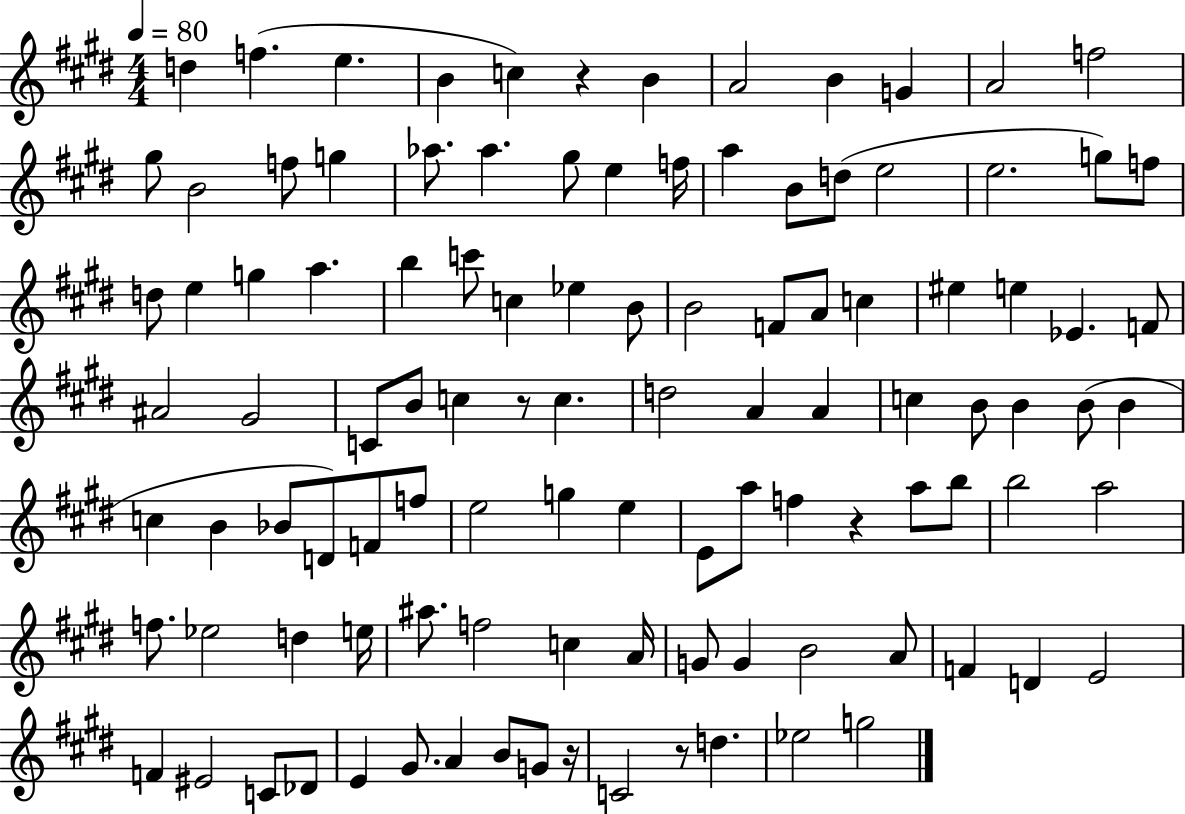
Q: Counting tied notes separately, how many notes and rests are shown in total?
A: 107